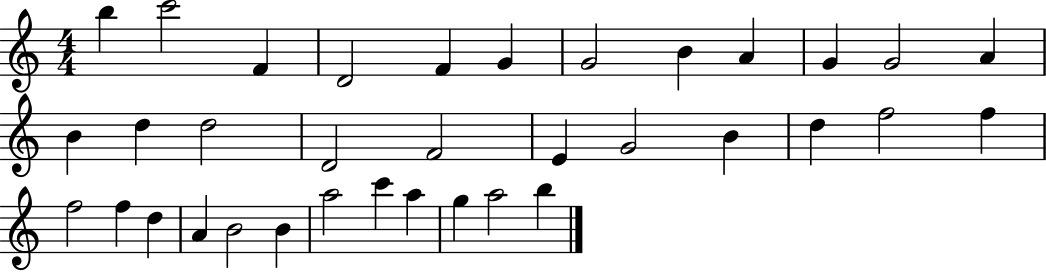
{
  \clef treble
  \numericTimeSignature
  \time 4/4
  \key c \major
  b''4 c'''2 f'4 | d'2 f'4 g'4 | g'2 b'4 a'4 | g'4 g'2 a'4 | \break b'4 d''4 d''2 | d'2 f'2 | e'4 g'2 b'4 | d''4 f''2 f''4 | \break f''2 f''4 d''4 | a'4 b'2 b'4 | a''2 c'''4 a''4 | g''4 a''2 b''4 | \break \bar "|."
}